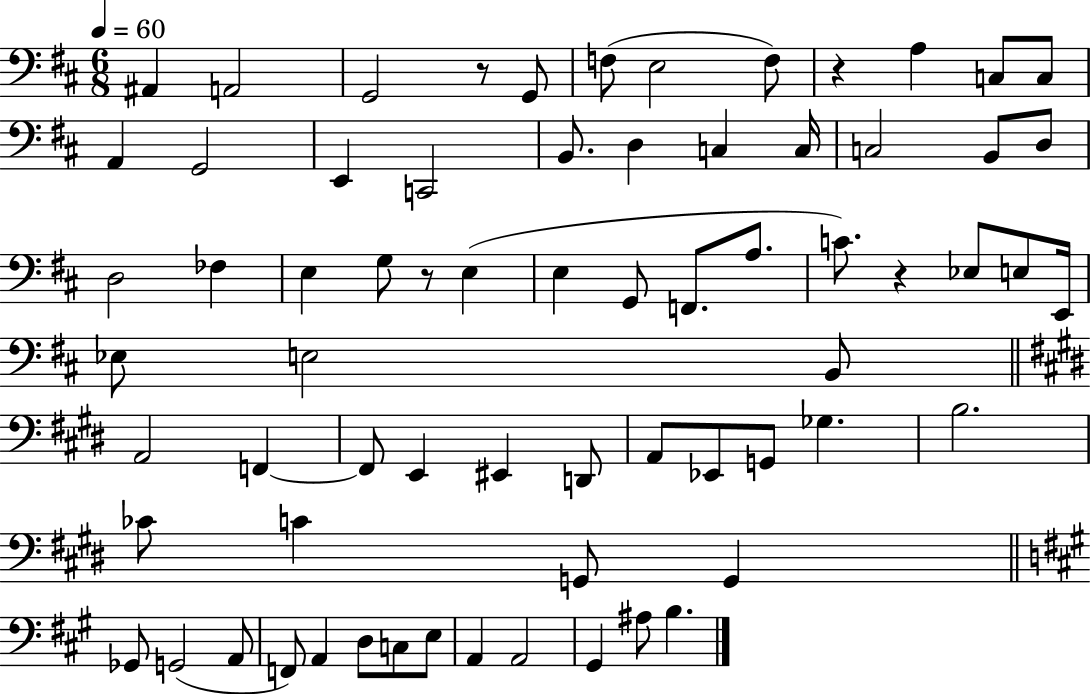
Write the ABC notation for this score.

X:1
T:
M:6/8
L:1/8
Q:1/4=60
K:D clef=bass
^A,,2 =A,,4 | G,,4 z G,, | (=F, E,4 =F,) | z2 A,2 =C, =C, |
A,,2 G,,4 | E,,2 =C,,4 | B,,3/2 D,2 =C,2 =C,/2 | =C,4 B,, D, |
D,4 _F,2 | E,2 G, z (E,2 | E,2 G,, =F,,3/2 A,3/2 | =C3/2) z2 _E, =E, =E,,/2 |
_E, =E,4 B,, ||
K:E clef=bass
A,,4 =F,,2- | =F,, E,,2 ^E,,2 =D,, | A,, _E,, =G,, _G,3 | B,6 |
_C =C2 =G,, =G,,2 ||
K:A clef=bass
_G,, (=G,,4 A,, | =F,,) A,,2 D, =C, E, | A,,2 A,,4 | G,,2 ^A, B,3 |]